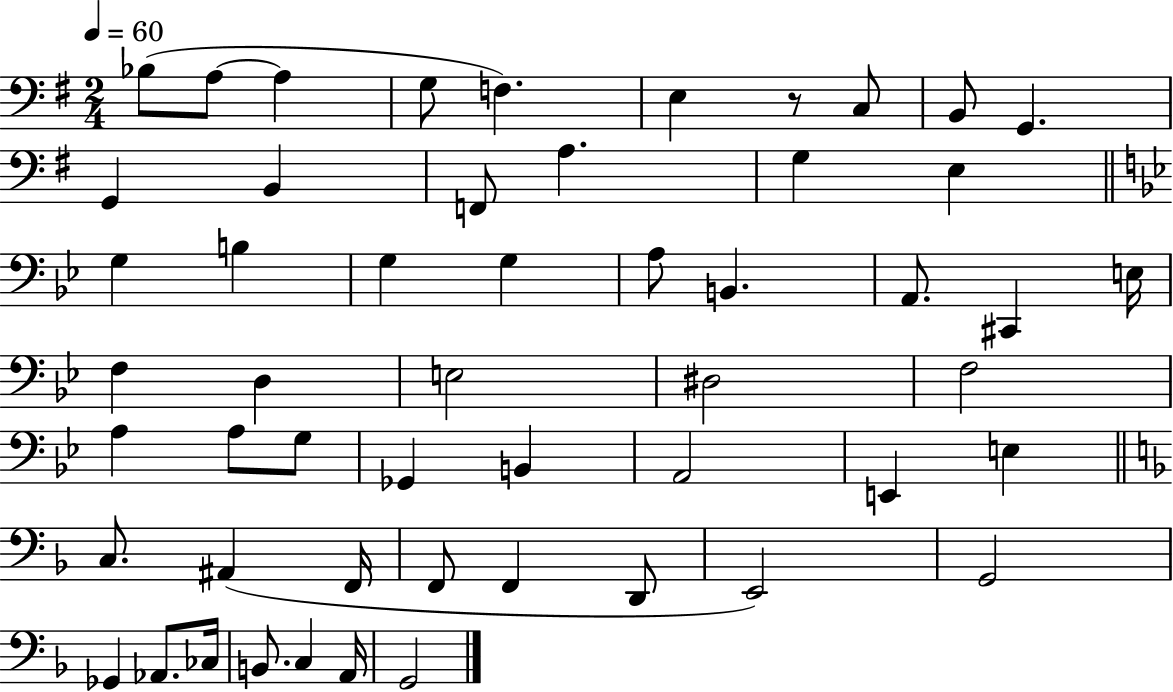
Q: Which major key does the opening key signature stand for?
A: G major